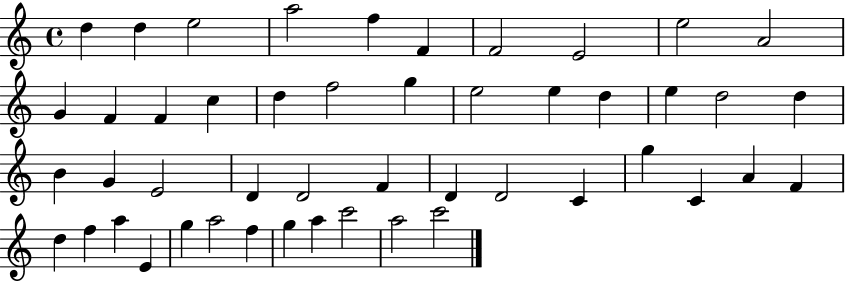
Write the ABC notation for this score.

X:1
T:
M:C
L:1/8
K:C
d2 d2 e4 | a4 f2 F2 | F4 E4 | e4 A4 |
G2 F2 F2 c2 | d2 f4 g2 | e4 e2 d2 | e2 d4 d2 |
B2 G2 E4 | D2 D4 F2 | D2 D4 C2 | g2 C2 A2 F2 |
d2 f2 a2 E2 | g2 a4 f2 | g2 a2 c'4 | a4 c'4 |]